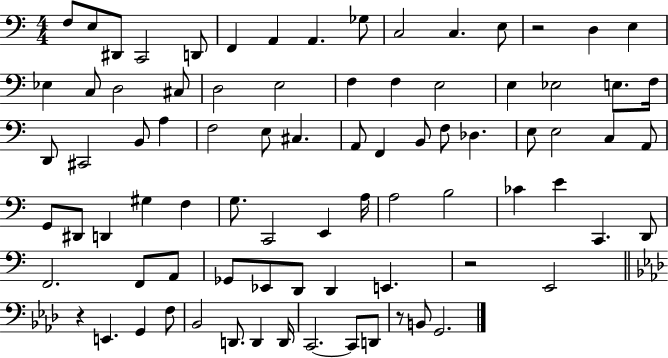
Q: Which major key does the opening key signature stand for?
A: C major